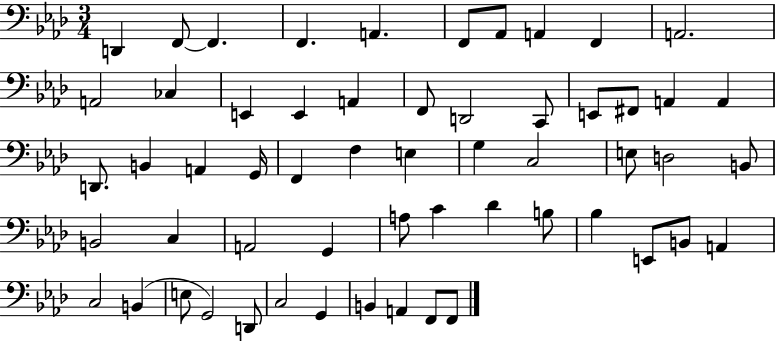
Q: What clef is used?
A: bass